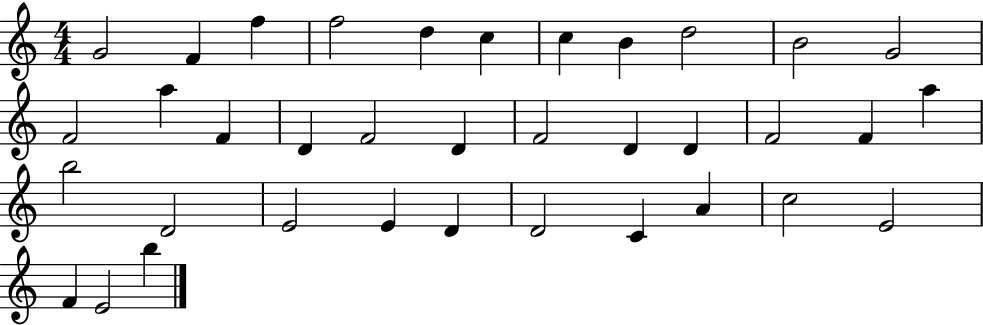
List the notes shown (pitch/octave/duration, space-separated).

G4/h F4/q F5/q F5/h D5/q C5/q C5/q B4/q D5/h B4/h G4/h F4/h A5/q F4/q D4/q F4/h D4/q F4/h D4/q D4/q F4/h F4/q A5/q B5/h D4/h E4/h E4/q D4/q D4/h C4/q A4/q C5/h E4/h F4/q E4/h B5/q